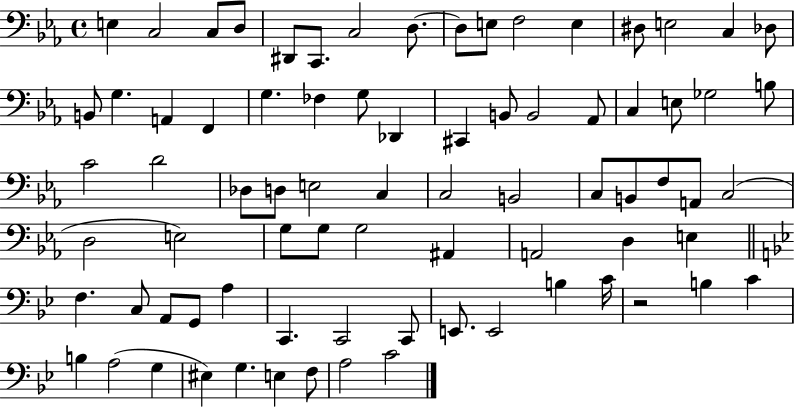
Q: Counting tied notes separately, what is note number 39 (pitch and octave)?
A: C3